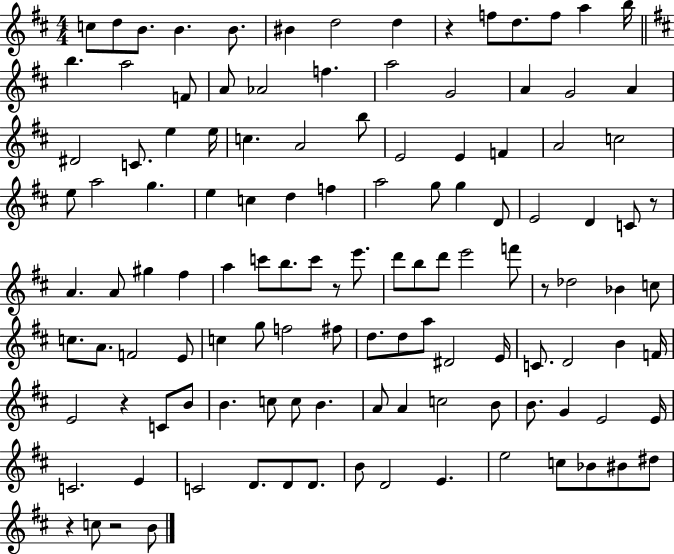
C5/e D5/e B4/e. B4/q. B4/e. B#4/q D5/h D5/q R/q F5/e D5/e. F5/e A5/q B5/s B5/q. A5/h F4/e A4/e Ab4/h F5/q. A5/h G4/h A4/q G4/h A4/q D#4/h C4/e. E5/q E5/s C5/q. A4/h B5/e E4/h E4/q F4/q A4/h C5/h E5/e A5/h G5/q. E5/q C5/q D5/q F5/q A5/h G5/e G5/q D4/e E4/h D4/q C4/e R/e A4/q. A4/e G#5/q F#5/q A5/q C6/e B5/e. C6/e R/e E6/e. D6/e B5/e D6/e E6/h F6/e R/e Db5/h Bb4/q C5/e C5/e. A4/e. F4/h E4/e C5/q G5/e F5/h F#5/e D5/e. D5/e A5/e D#4/h E4/s C4/e. D4/h B4/q F4/s E4/h R/q C4/e B4/e B4/q. C5/e C5/e B4/q. A4/e A4/q C5/h B4/e B4/e. G4/q E4/h E4/s C4/h. E4/q C4/h D4/e. D4/e D4/e. B4/e D4/h E4/q. E5/h C5/e Bb4/e B#4/e D#5/e R/q C5/e R/h B4/e